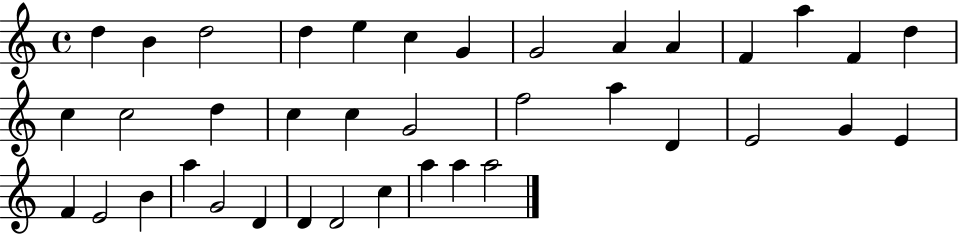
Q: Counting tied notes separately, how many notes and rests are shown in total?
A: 38